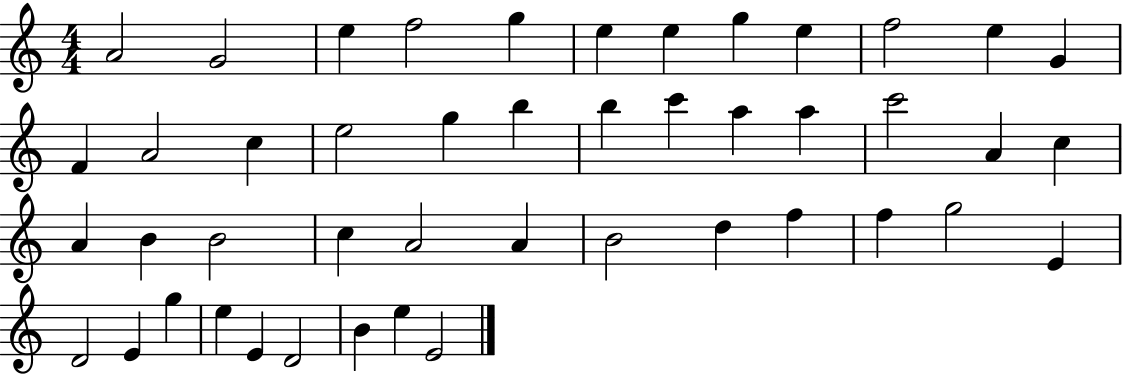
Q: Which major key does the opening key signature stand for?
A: C major